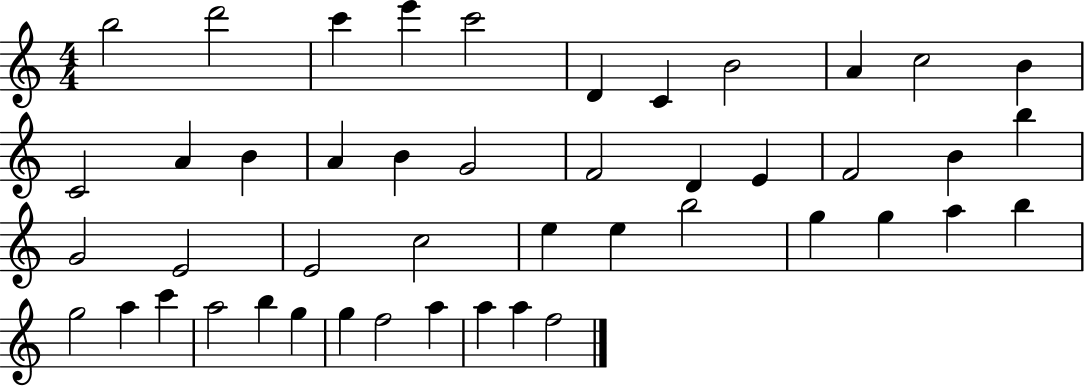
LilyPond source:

{
  \clef treble
  \numericTimeSignature
  \time 4/4
  \key c \major
  b''2 d'''2 | c'''4 e'''4 c'''2 | d'4 c'4 b'2 | a'4 c''2 b'4 | \break c'2 a'4 b'4 | a'4 b'4 g'2 | f'2 d'4 e'4 | f'2 b'4 b''4 | \break g'2 e'2 | e'2 c''2 | e''4 e''4 b''2 | g''4 g''4 a''4 b''4 | \break g''2 a''4 c'''4 | a''2 b''4 g''4 | g''4 f''2 a''4 | a''4 a''4 f''2 | \break \bar "|."
}